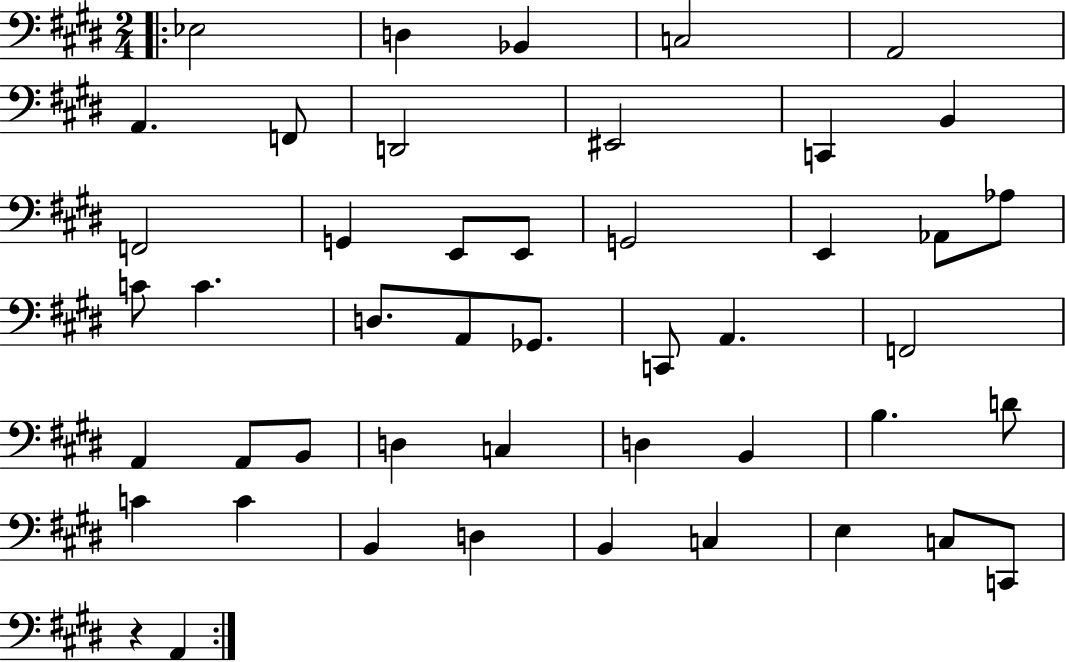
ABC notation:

X:1
T:
M:2/4
L:1/8
K:E clef=bass
|: _E,4 | =D,2 _B,,2 | =C,4 | A,,4 |
A,,3 =F,, | =D,,4 | ^E,,4 | =C,,2 B,,2 |
=F,,4 | =G,,2 E,, E,, | =G,,4 | E,,2 _A,, _A, |
=C =C3 | =D,3/2 A,, _G,,3/2 | =C,, A,,3 | =F,,4 |
A,,2 A,, B,, | =D,2 =C,2 | =D,2 B,,2 | B,3 =D |
=C2 =C2 | B,,2 =D,2 | B,,2 =C,2 | E,2 =C, =C,, |
z2 A,,2 :|